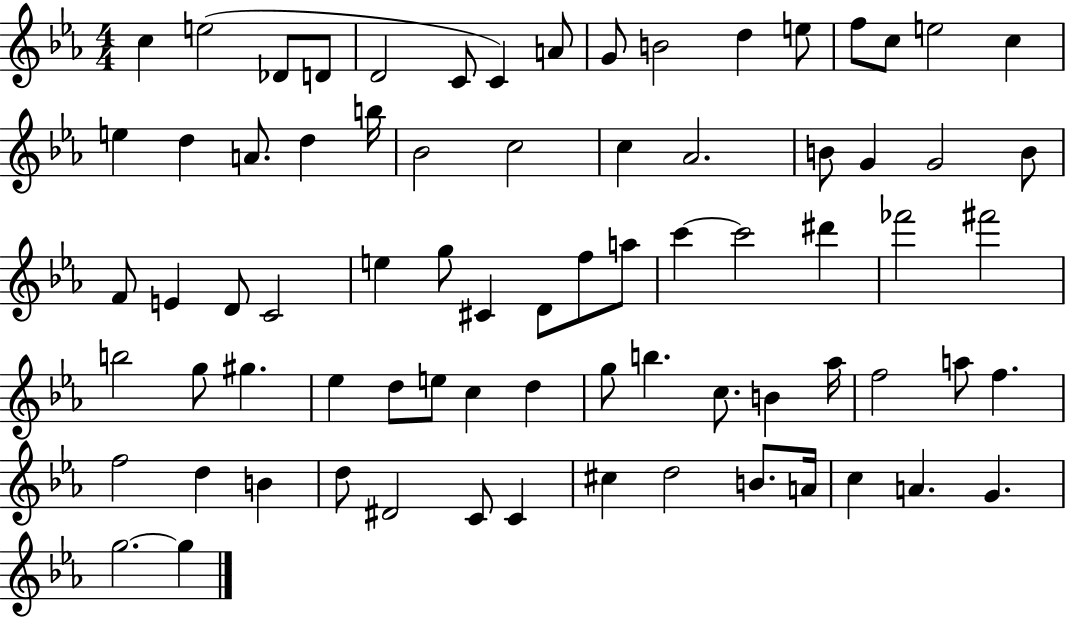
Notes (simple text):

C5/q E5/h Db4/e D4/e D4/h C4/e C4/q A4/e G4/e B4/h D5/q E5/e F5/e C5/e E5/h C5/q E5/q D5/q A4/e. D5/q B5/s Bb4/h C5/h C5/q Ab4/h. B4/e G4/q G4/h B4/e F4/e E4/q D4/e C4/h E5/q G5/e C#4/q D4/e F5/e A5/e C6/q C6/h D#6/q Fb6/h F#6/h B5/h G5/e G#5/q. Eb5/q D5/e E5/e C5/q D5/q G5/e B5/q. C5/e. B4/q Ab5/s F5/h A5/e F5/q. F5/h D5/q B4/q D5/e D#4/h C4/e C4/q C#5/q D5/h B4/e. A4/s C5/q A4/q. G4/q. G5/h. G5/q